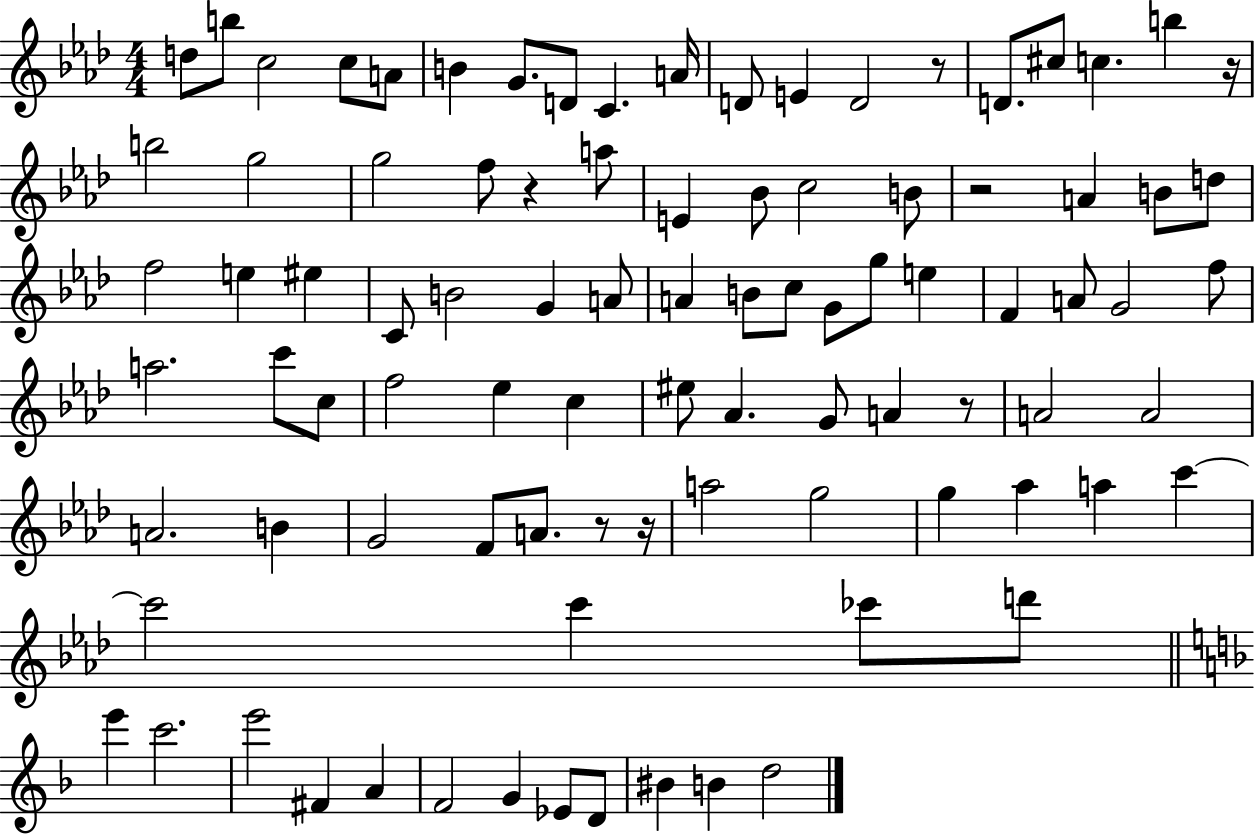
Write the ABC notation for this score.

X:1
T:
M:4/4
L:1/8
K:Ab
=d =b c4 c =A | =B2 G3/2 =D C3 =A/2 | =D =E2 =D4 z | =D3/2 ^c =c3 =b2 z/2 |
=b4 g4 | g4 f z2 =a | =E2 B c4 =B | z4 =A2 =B =d |
f4 =e2 ^e2 | C =B4 G2 =A | =A2 =B c G g =e2 | F2 =A G4 f |
=a6 c' c | f4 e2 c2 | ^e A3 G =A2 z | =A4 =A4 |
=A6 =B2 | G4 F =A3/2 z z/2 | =a4 g4 | g2 a2 =a2 c'2- |
c'4 c'2 _c' =d' ||
K:F
e'2 c'6 | e'4 ^F2 A2 | F4 G2 _E D | ^B2 =B2 d4 |]